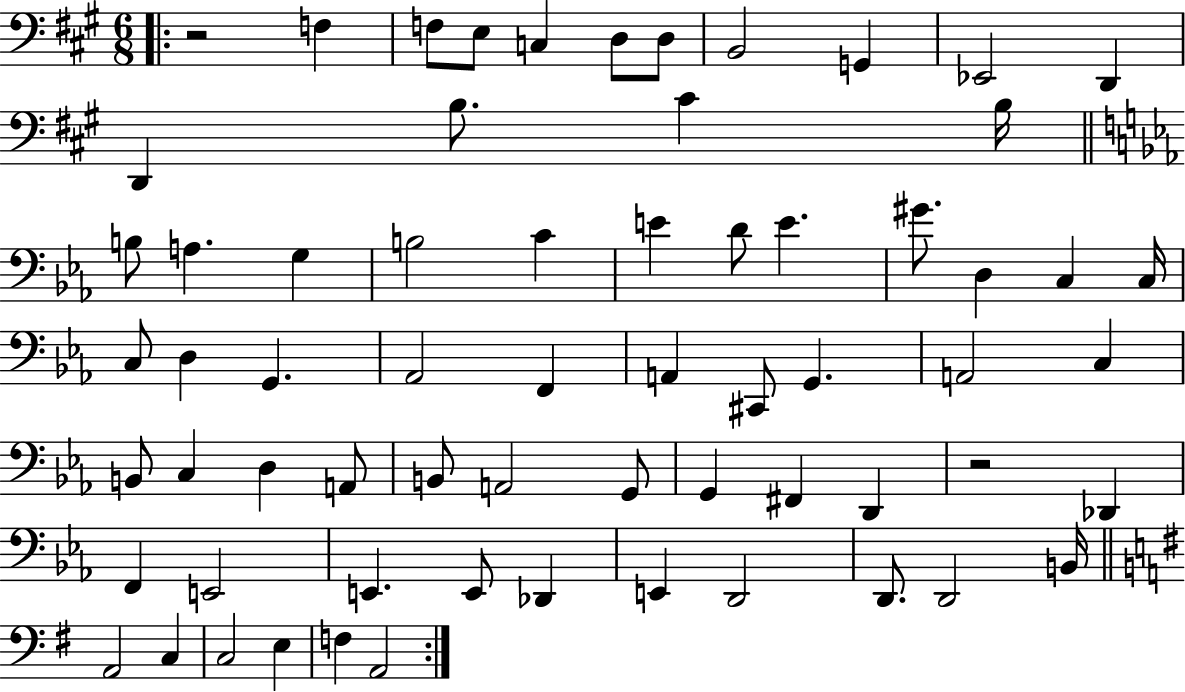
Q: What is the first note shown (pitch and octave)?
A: F3